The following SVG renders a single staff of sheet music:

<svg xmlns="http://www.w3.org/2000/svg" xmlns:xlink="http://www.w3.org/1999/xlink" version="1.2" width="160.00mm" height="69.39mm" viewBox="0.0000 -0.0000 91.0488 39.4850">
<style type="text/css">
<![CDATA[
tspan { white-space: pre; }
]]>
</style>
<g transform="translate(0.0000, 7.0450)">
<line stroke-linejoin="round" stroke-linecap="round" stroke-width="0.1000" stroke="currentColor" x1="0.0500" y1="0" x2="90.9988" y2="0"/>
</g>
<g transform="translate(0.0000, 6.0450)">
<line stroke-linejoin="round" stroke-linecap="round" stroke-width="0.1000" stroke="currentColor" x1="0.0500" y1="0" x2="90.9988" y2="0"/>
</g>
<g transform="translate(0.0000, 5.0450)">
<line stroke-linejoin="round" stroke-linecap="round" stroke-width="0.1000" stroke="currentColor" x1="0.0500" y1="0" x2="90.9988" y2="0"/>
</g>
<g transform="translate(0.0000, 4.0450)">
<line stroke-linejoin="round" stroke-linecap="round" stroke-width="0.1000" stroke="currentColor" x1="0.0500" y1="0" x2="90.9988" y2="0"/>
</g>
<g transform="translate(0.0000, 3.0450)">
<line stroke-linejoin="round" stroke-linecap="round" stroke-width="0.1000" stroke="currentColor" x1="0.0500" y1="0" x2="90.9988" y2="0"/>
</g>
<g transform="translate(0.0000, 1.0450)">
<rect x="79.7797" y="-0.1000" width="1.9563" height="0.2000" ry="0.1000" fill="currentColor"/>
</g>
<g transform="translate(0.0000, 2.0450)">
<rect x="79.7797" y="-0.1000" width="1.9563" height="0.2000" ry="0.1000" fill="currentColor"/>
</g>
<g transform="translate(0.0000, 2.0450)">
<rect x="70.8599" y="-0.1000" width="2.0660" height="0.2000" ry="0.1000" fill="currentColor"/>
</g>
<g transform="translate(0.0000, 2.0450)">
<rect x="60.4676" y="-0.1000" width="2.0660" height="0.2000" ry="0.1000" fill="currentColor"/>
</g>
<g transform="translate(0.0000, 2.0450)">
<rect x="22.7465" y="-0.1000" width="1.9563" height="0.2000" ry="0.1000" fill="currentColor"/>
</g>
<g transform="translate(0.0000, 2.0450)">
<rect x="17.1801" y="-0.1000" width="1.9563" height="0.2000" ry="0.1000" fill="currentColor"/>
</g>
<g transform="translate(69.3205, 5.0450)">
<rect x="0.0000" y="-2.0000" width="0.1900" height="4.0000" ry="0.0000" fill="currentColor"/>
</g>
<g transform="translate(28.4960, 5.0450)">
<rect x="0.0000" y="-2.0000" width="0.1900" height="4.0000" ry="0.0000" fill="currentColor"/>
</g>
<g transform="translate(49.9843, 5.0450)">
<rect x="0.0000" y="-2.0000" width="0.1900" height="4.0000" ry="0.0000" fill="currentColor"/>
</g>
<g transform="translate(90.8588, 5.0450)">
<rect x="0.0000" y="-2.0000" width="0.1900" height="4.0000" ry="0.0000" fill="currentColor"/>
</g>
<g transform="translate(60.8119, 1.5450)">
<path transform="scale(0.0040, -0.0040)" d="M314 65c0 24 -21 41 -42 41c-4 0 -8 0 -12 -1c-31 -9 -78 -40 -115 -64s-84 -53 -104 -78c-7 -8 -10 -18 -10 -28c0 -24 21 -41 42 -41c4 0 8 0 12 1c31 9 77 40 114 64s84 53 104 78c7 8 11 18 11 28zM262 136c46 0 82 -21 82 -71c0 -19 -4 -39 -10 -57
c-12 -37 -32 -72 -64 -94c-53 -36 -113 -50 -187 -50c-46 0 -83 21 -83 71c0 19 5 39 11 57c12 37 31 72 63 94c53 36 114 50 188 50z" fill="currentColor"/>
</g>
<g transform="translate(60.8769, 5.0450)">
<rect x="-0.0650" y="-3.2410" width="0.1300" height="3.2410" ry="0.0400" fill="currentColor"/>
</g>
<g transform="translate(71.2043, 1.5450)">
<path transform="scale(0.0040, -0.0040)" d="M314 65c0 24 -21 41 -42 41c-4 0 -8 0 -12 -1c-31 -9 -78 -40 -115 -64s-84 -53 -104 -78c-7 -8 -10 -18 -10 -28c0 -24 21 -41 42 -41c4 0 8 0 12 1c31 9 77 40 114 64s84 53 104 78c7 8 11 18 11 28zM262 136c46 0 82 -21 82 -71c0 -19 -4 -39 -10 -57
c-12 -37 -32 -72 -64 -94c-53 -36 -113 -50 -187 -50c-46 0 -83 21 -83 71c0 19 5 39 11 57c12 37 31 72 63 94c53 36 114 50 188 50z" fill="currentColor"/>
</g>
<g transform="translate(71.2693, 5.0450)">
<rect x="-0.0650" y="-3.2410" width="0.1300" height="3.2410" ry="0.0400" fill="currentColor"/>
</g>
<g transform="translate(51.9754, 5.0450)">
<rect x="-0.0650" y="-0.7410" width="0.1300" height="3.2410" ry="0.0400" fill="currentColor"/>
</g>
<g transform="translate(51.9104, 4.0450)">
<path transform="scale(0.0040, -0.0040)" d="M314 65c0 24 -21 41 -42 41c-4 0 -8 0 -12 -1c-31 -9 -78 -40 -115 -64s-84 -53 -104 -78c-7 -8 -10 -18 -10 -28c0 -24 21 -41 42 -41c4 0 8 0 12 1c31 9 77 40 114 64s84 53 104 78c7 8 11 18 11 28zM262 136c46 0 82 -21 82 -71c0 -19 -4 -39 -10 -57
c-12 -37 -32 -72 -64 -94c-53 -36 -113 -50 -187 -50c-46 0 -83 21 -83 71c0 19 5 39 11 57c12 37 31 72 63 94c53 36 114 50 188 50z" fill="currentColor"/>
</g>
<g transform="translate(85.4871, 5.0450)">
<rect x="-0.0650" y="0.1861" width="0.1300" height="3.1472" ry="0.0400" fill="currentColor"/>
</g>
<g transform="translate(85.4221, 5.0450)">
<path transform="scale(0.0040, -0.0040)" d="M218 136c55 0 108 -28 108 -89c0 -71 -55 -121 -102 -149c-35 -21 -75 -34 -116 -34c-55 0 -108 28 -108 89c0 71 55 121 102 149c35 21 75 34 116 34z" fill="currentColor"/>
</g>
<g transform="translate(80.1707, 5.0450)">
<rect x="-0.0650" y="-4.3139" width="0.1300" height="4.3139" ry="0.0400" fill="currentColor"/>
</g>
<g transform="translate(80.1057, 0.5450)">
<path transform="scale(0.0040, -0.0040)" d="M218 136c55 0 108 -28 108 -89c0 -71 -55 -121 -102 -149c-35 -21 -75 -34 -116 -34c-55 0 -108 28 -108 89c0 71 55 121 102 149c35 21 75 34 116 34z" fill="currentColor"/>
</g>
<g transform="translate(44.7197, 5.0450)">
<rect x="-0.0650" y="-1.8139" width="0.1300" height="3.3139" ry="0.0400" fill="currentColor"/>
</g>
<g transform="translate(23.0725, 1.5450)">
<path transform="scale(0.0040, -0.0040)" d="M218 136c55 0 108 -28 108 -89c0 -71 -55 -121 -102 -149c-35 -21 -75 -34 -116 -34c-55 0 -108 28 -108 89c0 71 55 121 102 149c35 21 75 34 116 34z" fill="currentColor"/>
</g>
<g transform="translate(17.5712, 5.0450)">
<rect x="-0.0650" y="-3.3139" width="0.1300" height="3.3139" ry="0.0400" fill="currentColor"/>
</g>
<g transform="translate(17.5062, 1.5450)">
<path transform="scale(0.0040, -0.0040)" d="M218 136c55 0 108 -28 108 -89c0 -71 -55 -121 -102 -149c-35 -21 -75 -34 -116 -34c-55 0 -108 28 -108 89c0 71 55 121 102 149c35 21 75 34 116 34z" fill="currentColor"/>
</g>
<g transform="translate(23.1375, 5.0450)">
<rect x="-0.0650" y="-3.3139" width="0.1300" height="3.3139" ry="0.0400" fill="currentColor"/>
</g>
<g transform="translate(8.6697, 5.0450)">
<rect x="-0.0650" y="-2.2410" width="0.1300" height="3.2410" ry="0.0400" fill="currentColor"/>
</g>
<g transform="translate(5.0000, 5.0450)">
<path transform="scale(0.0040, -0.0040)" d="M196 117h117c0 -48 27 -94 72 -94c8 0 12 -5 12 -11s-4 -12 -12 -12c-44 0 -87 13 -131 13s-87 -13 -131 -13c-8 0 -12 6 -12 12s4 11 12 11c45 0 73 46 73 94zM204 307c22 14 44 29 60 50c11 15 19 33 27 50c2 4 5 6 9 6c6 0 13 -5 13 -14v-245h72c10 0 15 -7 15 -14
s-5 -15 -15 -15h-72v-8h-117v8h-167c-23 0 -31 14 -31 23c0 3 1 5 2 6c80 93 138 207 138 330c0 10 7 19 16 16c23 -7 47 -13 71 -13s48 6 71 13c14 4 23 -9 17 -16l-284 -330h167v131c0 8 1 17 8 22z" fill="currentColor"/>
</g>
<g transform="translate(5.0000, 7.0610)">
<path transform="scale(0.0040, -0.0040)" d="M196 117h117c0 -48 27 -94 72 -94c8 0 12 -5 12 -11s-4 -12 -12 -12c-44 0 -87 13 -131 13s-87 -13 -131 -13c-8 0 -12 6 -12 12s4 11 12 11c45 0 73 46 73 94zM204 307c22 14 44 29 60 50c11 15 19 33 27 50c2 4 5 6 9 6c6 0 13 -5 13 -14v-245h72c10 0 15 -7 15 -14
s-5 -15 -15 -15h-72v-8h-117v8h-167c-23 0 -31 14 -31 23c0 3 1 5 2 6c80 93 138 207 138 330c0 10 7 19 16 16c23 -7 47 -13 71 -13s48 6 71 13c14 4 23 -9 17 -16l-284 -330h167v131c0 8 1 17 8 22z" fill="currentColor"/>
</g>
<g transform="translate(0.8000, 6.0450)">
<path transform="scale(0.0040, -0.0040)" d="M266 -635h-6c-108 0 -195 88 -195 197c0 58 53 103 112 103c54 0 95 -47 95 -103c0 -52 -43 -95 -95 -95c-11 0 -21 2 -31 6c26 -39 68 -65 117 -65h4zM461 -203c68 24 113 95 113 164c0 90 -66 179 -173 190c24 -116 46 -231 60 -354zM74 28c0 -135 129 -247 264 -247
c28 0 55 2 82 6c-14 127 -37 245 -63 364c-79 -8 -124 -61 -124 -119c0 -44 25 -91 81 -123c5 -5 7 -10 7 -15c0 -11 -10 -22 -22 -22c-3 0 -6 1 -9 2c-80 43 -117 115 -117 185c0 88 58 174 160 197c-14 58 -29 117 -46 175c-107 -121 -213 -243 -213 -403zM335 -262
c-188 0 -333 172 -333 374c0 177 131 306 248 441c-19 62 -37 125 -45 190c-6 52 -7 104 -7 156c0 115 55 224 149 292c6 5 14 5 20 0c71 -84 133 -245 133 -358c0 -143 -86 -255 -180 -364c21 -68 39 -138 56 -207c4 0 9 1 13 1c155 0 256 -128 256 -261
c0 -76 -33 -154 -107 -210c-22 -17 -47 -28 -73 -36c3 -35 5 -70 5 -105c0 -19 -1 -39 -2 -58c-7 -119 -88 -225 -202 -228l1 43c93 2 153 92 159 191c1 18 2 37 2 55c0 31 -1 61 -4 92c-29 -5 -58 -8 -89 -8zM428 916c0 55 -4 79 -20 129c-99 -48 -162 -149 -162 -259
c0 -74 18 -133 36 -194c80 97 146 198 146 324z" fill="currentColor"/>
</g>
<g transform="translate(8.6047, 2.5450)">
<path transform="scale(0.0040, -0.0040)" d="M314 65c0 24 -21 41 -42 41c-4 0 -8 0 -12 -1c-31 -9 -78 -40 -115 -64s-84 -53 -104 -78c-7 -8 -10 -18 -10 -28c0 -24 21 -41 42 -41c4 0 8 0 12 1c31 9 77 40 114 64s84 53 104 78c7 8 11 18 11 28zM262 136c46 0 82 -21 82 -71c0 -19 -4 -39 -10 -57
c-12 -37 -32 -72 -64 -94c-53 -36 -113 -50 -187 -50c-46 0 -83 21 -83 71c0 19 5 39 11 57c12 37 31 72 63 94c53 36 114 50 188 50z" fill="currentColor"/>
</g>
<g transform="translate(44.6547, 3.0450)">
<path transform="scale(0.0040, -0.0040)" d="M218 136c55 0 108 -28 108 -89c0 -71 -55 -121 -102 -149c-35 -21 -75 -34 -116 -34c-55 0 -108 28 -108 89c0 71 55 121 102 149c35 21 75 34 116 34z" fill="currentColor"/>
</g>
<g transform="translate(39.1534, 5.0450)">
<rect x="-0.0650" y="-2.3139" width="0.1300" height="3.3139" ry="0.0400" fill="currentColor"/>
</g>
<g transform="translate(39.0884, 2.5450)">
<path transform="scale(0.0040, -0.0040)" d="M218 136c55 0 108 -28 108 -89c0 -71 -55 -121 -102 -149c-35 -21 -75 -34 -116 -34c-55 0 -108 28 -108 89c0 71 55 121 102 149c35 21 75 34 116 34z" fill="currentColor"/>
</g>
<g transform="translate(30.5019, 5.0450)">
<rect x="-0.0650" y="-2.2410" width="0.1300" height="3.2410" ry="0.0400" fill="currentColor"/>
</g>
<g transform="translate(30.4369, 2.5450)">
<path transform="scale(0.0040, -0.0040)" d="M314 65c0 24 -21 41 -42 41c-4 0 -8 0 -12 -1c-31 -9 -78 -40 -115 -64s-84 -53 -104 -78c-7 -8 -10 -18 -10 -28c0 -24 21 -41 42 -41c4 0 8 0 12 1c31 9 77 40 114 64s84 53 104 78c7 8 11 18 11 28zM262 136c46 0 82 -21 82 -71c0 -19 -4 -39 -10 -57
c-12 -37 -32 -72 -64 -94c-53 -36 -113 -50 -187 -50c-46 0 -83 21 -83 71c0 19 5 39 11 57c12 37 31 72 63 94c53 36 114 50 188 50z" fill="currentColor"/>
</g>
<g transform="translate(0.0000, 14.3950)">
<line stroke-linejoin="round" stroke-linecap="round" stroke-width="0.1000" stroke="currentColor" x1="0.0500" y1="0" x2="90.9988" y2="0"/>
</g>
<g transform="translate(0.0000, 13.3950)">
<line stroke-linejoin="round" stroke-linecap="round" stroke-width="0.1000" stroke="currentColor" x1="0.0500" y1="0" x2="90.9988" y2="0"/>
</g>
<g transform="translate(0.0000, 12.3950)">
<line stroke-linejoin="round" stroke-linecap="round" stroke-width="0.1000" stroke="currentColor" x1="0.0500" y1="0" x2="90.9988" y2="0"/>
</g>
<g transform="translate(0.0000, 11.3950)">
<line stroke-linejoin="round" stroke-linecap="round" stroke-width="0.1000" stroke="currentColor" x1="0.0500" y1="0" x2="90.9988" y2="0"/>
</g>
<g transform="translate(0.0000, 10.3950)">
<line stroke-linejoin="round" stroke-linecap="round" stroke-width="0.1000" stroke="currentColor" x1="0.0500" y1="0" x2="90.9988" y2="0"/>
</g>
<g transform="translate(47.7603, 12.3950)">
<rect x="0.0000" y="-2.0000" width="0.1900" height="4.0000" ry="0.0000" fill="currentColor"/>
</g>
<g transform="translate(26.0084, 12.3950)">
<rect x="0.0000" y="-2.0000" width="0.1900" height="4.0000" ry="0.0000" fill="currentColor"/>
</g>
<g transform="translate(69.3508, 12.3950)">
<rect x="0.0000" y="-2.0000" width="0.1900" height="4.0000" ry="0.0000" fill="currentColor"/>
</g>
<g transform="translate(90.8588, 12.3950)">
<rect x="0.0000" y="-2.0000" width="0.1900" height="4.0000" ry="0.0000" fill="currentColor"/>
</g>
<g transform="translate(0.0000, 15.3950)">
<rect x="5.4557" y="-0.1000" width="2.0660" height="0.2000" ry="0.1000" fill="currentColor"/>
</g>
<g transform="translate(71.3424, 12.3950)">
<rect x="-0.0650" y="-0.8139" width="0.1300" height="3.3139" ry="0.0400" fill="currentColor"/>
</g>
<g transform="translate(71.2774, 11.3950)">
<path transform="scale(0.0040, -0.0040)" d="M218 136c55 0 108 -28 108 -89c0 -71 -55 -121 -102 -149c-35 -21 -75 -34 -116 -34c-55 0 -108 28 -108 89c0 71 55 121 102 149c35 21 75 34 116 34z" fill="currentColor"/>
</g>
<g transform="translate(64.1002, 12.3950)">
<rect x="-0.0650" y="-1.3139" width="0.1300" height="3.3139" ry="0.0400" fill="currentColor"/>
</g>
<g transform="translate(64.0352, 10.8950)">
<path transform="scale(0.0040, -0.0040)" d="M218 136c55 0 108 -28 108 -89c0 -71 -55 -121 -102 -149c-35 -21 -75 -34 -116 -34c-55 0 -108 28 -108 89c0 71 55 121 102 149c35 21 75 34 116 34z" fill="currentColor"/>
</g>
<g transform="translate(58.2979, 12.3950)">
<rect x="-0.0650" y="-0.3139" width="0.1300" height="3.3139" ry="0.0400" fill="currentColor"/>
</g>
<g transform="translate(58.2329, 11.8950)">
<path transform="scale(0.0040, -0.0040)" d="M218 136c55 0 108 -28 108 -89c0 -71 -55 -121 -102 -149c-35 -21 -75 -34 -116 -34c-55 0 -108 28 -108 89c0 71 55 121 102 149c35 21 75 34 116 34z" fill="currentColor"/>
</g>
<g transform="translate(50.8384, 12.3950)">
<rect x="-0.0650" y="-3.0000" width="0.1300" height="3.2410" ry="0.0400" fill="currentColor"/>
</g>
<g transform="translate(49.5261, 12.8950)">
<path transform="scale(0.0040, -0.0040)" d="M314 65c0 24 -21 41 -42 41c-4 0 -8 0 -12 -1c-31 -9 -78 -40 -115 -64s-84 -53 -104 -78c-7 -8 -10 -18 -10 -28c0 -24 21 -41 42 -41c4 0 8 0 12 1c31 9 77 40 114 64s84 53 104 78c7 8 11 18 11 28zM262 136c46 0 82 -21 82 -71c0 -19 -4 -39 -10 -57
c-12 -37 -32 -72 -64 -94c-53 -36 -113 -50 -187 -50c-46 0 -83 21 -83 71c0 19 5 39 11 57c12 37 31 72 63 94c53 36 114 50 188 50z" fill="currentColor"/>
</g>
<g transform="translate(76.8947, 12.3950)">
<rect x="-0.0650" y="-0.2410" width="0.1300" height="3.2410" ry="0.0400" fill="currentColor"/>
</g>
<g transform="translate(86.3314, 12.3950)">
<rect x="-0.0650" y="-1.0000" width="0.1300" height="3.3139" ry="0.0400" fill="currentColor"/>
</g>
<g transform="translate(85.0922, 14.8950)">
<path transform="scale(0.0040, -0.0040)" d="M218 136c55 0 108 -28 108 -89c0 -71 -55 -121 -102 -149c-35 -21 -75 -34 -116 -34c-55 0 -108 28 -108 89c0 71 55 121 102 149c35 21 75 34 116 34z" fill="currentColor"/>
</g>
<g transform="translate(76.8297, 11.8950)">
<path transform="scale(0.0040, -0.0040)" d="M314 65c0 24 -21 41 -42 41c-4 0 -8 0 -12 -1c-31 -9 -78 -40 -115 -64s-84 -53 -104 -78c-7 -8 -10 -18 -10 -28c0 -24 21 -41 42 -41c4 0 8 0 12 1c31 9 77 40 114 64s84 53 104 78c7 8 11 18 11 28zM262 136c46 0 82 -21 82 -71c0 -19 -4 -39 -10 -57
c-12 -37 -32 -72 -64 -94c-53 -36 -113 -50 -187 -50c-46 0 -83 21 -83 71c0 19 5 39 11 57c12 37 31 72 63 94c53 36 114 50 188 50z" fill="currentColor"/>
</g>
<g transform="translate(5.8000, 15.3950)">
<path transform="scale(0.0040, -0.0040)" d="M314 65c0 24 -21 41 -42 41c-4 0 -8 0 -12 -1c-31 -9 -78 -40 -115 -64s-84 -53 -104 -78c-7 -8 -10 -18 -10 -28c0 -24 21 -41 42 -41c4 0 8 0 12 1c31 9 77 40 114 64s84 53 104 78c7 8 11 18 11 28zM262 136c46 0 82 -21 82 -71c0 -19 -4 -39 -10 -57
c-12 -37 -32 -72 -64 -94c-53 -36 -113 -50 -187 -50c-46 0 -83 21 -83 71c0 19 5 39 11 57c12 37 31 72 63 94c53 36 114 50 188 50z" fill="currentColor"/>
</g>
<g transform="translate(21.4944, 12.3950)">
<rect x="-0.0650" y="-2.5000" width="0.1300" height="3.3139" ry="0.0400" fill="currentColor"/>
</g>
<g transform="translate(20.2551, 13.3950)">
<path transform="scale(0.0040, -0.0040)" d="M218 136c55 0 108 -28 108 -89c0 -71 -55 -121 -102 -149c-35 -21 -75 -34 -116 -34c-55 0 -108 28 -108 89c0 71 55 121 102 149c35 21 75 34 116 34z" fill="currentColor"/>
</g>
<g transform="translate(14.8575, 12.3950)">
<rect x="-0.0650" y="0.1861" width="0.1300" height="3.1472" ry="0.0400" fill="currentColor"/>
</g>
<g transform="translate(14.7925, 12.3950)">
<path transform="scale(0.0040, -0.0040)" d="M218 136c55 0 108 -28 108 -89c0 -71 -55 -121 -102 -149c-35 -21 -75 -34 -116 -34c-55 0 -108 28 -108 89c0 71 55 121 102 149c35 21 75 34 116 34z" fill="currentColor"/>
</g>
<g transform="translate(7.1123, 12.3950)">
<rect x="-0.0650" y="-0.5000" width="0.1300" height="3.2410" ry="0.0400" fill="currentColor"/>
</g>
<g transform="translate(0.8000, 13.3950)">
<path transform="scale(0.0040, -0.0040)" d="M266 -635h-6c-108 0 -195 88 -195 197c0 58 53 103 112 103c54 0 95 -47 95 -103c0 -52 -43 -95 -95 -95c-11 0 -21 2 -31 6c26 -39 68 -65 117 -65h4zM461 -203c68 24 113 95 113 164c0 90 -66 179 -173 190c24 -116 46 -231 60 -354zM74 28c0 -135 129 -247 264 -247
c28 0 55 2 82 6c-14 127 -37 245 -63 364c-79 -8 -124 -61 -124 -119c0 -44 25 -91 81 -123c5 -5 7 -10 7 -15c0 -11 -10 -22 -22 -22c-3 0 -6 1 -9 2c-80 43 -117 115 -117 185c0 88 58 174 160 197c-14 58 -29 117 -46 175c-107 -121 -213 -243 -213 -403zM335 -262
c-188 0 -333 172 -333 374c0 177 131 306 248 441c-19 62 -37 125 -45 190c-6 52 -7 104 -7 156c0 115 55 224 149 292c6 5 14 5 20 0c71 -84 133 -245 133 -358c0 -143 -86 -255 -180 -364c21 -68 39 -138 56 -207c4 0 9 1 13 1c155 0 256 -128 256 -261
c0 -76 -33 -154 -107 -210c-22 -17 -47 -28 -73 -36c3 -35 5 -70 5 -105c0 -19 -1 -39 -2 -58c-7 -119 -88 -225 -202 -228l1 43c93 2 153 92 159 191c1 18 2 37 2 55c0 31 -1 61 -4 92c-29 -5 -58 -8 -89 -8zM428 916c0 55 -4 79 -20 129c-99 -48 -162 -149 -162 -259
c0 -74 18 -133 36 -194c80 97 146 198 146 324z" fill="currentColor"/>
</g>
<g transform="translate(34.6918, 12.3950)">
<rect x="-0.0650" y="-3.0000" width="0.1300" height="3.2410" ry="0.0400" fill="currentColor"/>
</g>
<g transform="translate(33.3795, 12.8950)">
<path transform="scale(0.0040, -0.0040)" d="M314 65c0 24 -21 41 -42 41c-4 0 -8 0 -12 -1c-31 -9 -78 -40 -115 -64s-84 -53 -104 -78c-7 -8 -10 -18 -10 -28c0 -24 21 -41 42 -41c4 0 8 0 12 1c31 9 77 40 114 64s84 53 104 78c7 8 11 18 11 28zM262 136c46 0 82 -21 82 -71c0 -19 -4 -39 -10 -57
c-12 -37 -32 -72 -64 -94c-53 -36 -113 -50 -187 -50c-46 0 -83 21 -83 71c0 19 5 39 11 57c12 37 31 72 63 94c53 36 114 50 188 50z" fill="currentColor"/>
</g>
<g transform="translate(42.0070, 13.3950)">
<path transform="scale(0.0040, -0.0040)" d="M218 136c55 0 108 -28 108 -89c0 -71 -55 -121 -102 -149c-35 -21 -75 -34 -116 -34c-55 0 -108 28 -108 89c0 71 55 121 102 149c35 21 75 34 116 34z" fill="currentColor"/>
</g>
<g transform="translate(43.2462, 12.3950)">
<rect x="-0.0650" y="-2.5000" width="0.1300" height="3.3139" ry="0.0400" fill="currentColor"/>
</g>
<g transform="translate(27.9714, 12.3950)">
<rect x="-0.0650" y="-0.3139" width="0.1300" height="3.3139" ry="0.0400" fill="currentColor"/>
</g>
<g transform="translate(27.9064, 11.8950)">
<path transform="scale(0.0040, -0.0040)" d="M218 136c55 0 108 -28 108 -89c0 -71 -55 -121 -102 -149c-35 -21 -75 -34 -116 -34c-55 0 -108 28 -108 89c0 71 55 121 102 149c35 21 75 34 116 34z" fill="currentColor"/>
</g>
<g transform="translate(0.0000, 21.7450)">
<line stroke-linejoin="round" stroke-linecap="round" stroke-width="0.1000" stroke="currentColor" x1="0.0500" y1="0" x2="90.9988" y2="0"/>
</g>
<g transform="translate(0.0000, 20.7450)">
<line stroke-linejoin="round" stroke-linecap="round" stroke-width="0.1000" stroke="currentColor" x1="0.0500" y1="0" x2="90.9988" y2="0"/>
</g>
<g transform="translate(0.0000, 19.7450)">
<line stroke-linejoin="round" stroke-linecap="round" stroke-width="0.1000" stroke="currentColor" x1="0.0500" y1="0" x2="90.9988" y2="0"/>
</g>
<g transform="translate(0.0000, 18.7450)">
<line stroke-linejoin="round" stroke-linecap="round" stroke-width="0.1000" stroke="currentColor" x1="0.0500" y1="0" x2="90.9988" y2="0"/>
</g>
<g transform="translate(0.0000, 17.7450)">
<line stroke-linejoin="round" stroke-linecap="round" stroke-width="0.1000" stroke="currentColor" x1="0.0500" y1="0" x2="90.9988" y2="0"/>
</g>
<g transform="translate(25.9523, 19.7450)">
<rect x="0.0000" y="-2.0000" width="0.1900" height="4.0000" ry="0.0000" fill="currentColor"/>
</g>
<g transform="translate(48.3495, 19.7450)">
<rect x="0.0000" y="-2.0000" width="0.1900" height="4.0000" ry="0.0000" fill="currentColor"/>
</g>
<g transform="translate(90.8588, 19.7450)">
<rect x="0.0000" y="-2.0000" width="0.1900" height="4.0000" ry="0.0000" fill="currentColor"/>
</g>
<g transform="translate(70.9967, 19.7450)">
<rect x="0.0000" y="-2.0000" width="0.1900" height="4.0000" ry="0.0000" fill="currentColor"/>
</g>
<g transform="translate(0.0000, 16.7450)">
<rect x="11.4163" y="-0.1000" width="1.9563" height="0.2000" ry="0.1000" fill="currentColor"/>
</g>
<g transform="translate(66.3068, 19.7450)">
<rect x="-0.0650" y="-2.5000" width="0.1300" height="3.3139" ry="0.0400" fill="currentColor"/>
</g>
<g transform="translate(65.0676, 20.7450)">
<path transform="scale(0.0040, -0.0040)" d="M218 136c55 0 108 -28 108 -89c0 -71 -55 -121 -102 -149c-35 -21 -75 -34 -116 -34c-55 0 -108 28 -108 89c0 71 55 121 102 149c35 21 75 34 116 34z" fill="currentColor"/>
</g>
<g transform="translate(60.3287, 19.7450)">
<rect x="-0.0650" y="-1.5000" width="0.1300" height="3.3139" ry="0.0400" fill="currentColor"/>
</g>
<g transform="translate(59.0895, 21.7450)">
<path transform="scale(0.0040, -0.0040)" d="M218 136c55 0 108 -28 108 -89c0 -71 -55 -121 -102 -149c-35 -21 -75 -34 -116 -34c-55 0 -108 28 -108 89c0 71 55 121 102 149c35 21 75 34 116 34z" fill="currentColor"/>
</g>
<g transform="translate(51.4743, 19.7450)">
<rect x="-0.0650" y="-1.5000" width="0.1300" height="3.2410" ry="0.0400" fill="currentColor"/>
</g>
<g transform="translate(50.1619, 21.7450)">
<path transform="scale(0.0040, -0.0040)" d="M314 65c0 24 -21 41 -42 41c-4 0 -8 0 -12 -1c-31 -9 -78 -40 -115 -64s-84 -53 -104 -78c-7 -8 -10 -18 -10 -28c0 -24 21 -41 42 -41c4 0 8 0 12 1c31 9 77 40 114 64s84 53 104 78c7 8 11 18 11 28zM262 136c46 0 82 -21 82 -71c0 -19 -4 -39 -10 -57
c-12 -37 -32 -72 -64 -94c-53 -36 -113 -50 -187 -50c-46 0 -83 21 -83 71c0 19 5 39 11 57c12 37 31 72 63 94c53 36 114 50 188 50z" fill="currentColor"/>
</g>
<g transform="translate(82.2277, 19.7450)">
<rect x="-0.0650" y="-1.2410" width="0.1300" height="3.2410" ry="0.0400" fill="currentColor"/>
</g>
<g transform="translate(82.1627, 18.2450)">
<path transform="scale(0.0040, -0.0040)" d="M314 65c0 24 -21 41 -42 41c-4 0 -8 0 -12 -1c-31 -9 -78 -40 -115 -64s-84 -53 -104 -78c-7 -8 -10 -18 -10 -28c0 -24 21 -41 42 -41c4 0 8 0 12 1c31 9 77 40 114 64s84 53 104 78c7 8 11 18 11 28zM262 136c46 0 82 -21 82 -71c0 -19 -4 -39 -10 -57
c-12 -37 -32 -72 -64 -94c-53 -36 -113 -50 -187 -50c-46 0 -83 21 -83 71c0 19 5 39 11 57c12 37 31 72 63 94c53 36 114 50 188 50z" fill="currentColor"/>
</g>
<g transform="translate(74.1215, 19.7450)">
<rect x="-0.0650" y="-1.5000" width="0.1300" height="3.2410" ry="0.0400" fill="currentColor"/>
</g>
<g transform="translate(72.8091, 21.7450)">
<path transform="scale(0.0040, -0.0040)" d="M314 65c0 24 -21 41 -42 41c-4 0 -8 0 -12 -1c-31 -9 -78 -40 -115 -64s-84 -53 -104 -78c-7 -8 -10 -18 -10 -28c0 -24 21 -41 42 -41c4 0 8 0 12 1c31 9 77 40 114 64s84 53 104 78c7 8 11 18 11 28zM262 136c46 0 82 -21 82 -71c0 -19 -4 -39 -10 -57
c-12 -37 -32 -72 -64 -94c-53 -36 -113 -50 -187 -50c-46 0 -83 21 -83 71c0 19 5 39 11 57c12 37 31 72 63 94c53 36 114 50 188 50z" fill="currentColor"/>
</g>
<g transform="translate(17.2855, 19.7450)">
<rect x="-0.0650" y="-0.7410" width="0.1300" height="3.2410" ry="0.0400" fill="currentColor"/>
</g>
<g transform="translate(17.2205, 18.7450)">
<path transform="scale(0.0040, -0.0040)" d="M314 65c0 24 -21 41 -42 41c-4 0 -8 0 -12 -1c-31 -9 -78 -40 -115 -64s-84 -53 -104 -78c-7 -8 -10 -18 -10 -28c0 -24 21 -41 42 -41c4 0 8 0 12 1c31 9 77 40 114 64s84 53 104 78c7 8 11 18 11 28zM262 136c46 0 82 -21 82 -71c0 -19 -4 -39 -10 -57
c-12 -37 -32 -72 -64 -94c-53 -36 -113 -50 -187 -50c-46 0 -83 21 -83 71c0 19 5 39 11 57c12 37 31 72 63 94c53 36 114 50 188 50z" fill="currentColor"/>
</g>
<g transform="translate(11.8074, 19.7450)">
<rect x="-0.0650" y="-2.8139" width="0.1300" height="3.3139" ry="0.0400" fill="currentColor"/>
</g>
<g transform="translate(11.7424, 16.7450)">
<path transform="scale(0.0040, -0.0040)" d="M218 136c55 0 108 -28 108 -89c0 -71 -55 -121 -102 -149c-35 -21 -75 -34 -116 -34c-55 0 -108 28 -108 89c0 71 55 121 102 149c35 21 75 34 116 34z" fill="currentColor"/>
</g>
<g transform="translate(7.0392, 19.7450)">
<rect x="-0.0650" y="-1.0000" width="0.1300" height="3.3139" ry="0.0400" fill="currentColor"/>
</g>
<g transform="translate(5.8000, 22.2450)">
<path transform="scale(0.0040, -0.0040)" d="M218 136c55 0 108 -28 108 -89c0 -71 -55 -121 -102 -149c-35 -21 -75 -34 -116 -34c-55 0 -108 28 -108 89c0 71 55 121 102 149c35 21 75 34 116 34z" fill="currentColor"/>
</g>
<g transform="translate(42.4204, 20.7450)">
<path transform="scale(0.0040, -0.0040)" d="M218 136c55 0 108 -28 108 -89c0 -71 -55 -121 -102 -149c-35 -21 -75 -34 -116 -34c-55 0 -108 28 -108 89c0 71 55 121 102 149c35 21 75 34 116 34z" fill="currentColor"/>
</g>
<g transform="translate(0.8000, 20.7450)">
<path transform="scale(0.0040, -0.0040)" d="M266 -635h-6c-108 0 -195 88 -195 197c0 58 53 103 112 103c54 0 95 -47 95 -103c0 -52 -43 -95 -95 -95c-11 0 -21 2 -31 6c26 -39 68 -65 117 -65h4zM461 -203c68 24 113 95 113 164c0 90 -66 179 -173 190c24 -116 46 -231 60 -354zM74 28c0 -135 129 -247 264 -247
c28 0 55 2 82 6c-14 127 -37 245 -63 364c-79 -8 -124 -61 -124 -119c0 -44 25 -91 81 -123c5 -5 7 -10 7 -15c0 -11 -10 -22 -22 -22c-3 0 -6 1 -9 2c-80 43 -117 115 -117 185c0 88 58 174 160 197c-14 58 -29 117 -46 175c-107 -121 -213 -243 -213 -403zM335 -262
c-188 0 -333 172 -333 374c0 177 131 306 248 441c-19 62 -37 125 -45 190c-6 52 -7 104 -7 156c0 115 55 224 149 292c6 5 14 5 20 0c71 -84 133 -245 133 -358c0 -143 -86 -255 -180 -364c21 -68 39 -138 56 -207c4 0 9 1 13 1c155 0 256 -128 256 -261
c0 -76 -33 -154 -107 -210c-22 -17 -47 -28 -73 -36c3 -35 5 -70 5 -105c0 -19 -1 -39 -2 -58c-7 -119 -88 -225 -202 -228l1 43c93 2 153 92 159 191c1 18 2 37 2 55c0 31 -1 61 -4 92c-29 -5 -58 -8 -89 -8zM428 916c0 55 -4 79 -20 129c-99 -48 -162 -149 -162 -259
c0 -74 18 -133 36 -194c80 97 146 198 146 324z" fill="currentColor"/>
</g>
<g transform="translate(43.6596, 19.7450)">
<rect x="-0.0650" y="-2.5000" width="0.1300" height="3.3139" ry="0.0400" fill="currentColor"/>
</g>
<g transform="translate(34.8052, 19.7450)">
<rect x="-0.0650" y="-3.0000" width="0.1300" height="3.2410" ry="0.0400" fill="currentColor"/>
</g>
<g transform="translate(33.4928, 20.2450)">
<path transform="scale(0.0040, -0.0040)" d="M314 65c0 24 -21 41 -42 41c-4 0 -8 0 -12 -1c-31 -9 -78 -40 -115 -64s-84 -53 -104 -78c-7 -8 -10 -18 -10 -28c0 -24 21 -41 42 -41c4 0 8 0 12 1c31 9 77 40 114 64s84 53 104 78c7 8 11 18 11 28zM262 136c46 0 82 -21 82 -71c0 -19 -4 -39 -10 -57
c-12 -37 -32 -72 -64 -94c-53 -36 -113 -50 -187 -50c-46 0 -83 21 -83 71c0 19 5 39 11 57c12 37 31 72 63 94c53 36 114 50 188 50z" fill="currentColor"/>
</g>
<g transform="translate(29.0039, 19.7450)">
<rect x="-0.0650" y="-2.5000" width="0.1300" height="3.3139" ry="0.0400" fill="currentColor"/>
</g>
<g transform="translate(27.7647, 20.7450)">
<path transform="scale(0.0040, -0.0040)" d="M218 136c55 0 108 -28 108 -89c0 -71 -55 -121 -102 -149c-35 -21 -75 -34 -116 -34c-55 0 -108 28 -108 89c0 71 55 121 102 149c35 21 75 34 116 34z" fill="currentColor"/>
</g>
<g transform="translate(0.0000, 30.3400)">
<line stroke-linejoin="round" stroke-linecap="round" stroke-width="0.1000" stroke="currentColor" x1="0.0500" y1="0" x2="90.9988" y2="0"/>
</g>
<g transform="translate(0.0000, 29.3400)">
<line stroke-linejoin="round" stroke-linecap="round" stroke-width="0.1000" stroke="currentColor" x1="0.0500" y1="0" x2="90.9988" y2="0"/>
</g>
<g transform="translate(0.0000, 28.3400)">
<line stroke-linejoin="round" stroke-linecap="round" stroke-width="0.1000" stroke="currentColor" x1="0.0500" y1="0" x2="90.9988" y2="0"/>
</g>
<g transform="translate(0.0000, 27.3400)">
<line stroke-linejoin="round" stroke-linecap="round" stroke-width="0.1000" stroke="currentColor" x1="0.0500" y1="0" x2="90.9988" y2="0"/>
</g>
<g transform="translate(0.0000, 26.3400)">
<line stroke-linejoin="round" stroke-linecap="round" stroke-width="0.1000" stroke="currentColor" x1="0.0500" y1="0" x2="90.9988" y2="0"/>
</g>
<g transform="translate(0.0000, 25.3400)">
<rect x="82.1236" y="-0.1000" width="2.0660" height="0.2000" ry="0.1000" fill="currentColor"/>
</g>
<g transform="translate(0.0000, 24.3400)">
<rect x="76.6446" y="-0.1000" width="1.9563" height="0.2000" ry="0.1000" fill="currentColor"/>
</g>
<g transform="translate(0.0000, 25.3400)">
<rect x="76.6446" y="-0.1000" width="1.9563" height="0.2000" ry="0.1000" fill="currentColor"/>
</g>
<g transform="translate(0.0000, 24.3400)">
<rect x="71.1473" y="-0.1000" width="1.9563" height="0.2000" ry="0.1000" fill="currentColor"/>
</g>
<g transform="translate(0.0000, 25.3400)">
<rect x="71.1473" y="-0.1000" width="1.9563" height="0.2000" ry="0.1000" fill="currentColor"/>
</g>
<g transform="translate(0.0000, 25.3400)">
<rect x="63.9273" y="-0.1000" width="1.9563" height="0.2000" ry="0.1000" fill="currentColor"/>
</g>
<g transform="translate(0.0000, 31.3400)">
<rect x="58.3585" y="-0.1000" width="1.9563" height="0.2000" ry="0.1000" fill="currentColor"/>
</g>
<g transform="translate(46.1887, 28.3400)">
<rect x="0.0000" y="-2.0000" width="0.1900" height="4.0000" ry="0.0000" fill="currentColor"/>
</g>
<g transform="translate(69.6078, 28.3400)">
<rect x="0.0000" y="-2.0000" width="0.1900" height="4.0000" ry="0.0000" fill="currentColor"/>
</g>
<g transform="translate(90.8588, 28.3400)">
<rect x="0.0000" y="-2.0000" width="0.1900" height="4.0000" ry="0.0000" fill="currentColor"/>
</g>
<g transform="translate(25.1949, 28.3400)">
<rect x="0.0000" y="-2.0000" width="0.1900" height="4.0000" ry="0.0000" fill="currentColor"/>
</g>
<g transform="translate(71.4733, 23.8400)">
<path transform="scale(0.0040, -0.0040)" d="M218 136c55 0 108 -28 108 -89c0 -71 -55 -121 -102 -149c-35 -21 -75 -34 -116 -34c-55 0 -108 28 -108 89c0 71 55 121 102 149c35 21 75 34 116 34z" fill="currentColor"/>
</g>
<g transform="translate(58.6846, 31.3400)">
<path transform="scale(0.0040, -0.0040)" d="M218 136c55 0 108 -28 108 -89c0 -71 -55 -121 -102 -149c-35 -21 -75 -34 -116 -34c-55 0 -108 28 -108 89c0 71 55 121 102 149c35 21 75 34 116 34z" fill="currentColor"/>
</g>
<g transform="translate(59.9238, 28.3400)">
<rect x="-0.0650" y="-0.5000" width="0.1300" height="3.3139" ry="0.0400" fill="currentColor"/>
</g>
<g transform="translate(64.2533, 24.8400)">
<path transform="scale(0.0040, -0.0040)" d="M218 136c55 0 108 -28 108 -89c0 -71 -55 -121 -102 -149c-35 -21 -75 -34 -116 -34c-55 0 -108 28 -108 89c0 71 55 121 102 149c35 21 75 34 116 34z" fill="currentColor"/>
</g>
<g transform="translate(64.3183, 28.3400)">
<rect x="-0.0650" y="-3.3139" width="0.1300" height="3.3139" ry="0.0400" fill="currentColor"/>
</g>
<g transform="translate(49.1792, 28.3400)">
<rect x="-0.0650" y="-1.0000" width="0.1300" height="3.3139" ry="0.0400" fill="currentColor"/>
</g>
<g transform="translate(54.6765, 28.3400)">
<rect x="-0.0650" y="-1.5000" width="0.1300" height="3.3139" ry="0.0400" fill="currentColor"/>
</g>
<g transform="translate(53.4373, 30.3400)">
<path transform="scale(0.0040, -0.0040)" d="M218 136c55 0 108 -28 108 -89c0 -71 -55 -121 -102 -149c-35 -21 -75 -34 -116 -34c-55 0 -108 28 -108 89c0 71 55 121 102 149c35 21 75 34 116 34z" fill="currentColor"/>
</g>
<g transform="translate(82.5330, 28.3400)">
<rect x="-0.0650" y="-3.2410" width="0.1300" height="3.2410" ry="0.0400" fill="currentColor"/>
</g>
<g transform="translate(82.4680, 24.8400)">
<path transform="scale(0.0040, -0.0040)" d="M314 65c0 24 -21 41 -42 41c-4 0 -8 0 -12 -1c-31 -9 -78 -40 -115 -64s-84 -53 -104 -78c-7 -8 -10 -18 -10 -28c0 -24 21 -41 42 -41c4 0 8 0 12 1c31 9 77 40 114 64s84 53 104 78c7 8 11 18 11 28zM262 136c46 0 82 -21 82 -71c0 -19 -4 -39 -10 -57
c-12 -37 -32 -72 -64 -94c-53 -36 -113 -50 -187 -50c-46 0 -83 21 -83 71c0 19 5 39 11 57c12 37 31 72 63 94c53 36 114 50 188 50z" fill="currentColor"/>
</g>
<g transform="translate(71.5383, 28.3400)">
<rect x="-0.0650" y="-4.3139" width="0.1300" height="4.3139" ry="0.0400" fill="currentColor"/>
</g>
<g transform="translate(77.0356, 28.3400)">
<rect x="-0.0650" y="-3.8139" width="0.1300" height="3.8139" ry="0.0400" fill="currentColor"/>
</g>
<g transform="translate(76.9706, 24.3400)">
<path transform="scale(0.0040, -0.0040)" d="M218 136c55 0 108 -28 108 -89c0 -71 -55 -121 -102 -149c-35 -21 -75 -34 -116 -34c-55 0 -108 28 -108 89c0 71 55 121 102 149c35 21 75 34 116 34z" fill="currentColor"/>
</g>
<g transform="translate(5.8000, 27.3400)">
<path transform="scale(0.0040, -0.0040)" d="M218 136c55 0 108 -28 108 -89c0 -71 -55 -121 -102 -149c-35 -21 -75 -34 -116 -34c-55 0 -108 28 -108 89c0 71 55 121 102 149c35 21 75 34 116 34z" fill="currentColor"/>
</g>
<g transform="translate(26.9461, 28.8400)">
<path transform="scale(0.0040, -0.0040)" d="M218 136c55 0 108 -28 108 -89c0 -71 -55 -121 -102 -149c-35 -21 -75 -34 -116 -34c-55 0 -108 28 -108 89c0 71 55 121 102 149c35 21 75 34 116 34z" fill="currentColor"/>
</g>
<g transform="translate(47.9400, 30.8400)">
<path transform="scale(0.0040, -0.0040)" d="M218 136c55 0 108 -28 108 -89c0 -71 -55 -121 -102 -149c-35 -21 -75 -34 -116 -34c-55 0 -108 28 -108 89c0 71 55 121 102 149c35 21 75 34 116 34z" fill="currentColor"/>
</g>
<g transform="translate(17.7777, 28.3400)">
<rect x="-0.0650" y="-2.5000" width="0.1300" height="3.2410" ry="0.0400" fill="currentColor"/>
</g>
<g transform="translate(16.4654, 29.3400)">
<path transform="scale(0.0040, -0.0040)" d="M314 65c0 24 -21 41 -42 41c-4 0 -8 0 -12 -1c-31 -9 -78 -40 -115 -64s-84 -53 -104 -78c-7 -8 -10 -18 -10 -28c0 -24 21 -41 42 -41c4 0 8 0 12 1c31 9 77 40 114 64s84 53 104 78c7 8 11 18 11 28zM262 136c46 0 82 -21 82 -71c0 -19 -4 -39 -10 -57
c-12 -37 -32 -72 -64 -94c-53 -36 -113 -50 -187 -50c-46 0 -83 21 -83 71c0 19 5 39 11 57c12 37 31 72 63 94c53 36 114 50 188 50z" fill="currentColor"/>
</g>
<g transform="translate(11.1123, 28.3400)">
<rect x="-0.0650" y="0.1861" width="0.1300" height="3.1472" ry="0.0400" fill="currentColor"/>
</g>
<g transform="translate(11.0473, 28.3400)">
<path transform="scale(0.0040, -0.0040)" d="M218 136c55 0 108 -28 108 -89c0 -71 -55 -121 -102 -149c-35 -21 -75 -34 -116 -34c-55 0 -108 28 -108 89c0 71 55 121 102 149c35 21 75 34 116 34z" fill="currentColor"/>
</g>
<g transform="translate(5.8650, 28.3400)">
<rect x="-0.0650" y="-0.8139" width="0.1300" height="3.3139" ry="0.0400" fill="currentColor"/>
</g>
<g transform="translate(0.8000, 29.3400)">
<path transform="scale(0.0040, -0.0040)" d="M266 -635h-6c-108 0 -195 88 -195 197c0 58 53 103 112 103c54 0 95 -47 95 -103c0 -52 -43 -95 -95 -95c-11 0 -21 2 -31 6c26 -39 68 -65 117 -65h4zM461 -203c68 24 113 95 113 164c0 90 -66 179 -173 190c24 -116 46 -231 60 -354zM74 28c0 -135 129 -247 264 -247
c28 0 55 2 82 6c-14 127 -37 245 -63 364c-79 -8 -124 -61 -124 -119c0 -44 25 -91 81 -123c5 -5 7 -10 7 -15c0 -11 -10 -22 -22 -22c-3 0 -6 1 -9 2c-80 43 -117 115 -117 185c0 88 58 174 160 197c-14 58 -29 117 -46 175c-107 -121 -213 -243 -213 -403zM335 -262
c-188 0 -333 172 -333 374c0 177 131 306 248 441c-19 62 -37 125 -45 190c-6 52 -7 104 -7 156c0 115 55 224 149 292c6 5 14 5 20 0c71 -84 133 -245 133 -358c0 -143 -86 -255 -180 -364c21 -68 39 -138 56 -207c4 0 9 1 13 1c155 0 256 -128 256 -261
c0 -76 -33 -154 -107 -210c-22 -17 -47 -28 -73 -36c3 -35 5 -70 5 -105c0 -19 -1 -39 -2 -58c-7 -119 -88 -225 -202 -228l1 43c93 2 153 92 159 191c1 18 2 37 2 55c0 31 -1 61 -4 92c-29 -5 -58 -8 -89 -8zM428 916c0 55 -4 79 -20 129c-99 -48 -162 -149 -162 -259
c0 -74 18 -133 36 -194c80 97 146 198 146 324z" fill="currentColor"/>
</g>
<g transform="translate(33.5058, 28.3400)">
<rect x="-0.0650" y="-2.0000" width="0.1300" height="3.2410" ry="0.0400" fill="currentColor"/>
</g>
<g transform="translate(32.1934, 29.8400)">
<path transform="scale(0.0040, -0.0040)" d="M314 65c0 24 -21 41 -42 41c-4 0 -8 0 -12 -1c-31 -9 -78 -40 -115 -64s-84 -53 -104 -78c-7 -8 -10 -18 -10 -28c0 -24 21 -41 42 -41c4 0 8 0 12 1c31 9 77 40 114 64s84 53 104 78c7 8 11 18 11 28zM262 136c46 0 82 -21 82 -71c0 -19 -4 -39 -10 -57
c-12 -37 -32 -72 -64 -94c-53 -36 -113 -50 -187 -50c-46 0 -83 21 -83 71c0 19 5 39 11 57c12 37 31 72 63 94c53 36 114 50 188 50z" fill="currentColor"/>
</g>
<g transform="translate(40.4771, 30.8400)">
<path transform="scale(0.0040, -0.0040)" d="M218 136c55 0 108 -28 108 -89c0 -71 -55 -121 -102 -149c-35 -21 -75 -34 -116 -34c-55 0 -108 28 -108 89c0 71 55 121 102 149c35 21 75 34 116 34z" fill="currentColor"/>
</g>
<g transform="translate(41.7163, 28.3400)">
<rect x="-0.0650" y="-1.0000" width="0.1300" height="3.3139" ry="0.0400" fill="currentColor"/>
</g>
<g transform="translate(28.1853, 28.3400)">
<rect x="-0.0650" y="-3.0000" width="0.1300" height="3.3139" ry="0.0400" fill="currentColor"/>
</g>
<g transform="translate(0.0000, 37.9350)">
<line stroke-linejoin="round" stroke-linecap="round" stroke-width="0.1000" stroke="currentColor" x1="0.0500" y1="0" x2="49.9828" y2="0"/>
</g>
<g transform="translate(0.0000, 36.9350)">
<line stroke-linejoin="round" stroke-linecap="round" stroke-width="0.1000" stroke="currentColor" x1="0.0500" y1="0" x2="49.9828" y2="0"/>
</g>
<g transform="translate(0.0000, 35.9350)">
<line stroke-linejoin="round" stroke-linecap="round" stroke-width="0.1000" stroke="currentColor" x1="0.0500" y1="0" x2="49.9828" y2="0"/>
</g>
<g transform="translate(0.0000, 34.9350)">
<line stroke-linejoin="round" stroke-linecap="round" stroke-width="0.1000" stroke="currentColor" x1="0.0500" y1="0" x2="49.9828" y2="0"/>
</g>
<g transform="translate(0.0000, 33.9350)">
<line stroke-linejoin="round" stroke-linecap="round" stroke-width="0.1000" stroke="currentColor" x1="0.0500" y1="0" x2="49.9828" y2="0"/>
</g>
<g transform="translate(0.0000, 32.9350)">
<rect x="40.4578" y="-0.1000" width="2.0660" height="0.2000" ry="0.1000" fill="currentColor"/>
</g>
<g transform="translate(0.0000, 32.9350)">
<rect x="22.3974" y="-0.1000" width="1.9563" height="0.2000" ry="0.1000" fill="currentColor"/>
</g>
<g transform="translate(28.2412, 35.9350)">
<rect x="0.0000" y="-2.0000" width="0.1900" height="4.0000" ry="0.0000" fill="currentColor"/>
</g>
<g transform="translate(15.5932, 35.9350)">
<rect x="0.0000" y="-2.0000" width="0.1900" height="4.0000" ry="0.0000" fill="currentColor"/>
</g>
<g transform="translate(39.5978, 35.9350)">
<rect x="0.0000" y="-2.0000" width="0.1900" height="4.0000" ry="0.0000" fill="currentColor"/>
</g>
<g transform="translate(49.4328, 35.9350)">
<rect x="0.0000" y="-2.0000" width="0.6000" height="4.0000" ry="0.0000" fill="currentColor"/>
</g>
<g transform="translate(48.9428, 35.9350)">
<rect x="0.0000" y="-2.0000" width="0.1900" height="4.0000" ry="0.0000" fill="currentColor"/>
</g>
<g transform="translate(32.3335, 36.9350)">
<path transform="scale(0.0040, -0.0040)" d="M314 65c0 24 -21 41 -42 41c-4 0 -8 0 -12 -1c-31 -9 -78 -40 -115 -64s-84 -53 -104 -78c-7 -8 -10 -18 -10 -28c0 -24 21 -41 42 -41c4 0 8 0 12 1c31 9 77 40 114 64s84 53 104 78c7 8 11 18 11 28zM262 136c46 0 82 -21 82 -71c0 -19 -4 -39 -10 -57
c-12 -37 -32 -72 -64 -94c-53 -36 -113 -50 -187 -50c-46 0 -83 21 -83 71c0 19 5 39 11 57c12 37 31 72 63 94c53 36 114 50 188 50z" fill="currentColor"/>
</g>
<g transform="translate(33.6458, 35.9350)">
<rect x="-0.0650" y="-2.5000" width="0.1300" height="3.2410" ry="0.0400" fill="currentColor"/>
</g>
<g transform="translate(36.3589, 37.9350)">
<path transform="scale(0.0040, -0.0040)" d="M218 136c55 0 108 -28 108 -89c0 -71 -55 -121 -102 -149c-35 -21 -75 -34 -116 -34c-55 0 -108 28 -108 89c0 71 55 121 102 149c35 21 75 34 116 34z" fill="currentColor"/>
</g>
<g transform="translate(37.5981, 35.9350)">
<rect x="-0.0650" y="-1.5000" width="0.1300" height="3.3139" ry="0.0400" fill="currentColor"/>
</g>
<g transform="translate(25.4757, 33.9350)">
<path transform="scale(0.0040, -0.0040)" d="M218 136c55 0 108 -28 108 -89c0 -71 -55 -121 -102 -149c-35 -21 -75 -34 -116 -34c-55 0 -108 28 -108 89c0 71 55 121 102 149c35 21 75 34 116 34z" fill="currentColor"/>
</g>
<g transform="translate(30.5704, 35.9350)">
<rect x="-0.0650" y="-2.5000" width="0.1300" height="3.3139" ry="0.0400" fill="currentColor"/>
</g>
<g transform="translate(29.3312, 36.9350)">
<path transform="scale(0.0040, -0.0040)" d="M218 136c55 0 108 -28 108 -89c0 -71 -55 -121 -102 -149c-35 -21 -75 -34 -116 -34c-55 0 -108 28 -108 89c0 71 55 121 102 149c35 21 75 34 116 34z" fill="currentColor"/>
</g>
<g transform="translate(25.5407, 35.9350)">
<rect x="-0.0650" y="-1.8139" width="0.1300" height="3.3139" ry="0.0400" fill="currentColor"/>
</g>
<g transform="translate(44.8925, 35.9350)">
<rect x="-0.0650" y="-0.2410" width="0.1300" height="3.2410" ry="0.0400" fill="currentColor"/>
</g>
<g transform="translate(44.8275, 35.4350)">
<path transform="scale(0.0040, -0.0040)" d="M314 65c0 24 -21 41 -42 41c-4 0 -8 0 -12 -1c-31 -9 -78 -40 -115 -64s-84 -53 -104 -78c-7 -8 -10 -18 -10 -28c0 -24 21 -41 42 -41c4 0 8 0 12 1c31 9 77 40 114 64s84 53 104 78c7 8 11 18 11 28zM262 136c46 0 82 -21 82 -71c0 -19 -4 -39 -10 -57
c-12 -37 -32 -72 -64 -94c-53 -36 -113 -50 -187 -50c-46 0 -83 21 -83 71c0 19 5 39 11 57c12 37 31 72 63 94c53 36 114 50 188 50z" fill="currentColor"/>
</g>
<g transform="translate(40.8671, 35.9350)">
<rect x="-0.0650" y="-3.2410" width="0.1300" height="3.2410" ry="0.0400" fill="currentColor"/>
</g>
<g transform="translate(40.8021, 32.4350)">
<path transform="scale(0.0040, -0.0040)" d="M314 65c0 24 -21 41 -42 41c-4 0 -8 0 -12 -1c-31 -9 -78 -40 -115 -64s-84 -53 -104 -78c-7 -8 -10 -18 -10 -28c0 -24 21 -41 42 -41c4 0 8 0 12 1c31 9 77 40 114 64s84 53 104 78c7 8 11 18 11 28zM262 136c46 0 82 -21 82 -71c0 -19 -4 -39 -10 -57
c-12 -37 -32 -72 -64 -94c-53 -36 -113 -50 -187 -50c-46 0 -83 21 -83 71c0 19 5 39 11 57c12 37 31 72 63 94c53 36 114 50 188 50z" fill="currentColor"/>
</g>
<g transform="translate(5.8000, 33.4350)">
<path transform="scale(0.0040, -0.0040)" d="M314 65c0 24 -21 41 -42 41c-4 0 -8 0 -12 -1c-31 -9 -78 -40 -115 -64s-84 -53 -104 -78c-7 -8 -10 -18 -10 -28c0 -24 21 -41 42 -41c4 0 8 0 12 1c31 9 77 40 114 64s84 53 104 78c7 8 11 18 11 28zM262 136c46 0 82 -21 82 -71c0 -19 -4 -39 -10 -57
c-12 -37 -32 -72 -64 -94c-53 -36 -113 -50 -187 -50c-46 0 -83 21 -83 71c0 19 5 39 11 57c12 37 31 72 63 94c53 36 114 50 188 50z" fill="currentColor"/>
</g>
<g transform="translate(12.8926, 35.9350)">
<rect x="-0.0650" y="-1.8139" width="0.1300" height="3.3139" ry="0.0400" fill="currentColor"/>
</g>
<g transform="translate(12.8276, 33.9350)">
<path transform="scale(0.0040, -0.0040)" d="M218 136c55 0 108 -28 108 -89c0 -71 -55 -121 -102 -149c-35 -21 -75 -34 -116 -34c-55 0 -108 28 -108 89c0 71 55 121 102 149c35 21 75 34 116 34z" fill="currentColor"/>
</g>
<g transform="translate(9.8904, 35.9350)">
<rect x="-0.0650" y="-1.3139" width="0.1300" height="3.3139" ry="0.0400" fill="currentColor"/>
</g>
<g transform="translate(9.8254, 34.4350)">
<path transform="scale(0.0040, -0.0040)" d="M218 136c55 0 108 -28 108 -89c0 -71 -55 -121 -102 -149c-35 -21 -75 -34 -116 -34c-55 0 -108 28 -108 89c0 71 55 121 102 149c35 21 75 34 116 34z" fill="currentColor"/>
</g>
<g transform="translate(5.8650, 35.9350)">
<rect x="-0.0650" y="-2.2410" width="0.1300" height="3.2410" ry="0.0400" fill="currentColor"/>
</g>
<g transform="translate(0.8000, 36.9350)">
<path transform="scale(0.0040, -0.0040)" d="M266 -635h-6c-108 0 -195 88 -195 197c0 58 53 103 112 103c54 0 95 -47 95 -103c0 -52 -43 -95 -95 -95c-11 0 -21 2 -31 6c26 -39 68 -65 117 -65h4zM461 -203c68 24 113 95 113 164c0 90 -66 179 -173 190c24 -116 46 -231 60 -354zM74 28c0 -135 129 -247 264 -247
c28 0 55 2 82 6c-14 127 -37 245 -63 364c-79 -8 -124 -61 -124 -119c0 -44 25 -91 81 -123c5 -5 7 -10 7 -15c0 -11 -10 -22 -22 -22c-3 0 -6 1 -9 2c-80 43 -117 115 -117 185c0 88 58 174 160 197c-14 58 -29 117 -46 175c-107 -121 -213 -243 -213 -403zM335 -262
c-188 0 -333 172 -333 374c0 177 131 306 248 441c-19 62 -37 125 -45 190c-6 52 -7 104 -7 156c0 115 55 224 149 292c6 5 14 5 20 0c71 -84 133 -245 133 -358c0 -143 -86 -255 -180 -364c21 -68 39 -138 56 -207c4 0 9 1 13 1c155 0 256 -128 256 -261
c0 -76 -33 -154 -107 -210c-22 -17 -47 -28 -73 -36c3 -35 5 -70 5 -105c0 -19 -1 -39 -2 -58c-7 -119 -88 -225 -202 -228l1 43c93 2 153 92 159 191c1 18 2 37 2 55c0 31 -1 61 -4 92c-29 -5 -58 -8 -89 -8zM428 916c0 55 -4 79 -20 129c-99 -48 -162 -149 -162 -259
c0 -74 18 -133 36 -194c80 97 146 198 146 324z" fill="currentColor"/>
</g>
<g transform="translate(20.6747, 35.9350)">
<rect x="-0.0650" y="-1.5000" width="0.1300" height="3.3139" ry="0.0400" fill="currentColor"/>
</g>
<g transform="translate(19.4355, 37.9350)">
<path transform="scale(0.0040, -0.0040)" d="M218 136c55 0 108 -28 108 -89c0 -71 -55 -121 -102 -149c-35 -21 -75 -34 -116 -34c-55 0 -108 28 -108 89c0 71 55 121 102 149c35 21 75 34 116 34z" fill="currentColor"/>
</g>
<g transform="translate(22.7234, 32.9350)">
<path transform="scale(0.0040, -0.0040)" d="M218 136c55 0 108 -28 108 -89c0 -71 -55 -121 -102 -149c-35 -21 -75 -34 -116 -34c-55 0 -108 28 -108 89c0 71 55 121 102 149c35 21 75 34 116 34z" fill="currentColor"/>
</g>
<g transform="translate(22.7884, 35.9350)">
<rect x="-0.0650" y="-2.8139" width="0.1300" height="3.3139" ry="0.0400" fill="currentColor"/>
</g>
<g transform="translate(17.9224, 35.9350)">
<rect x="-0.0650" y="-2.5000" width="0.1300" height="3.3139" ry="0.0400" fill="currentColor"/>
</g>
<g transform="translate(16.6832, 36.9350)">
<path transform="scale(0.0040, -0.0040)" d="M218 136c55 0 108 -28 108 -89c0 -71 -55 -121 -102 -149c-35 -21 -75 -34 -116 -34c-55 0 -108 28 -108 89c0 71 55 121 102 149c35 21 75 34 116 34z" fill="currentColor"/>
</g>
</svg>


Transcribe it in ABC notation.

X:1
T:
M:4/4
L:1/8
K:C
g4 b2 b2 | g4 g2 f2 | d4 b4 | b4 d'2 B2 |
C4 B2 G2 | c2 A4 G2 | A4 c2 e2 | d2 c4 D2 |
D2 a2 d4 | G2 A4 G2 | E4 E2 G2 | E4 e4 |
d2 B2 G4 | A2 F4 D2 | D2 E2 C2 b2 | d'2 c'2 b4 |
g4 e2 f2 | G2 E2 a2 f2 | G2 G4 E2 | b4 c4 |]